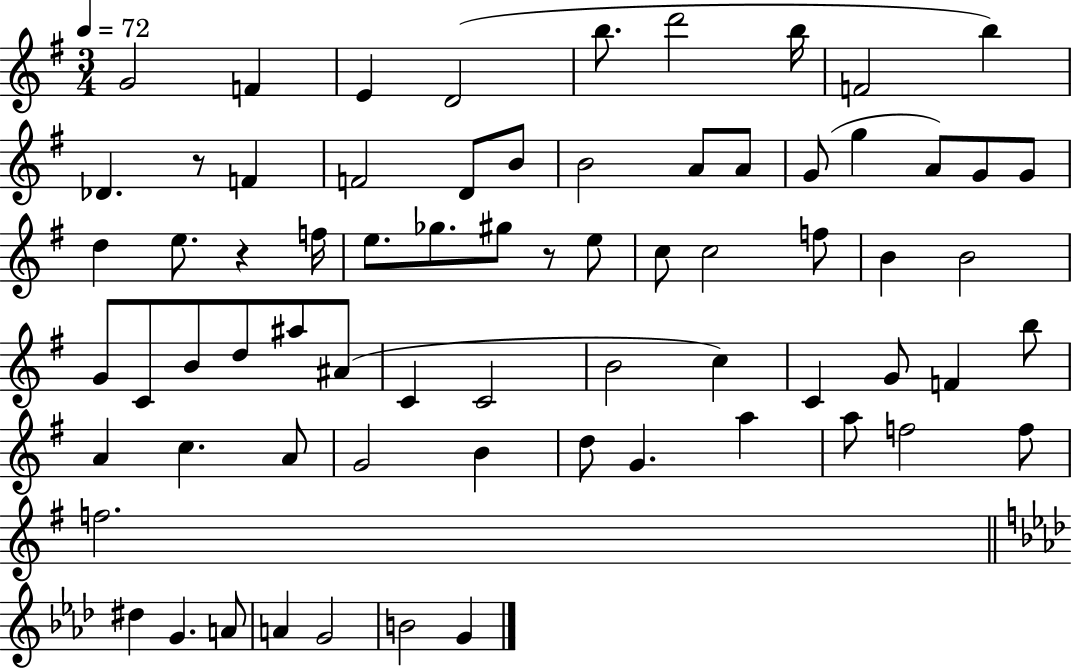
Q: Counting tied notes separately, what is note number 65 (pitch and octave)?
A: G4